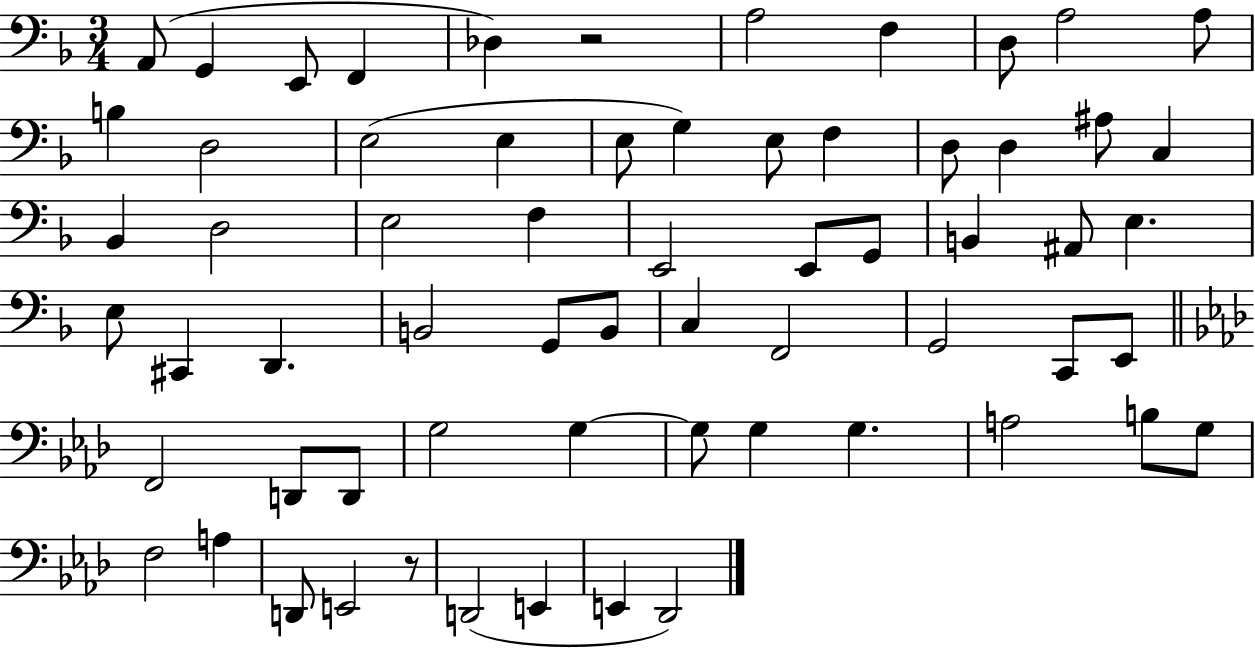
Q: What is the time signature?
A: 3/4